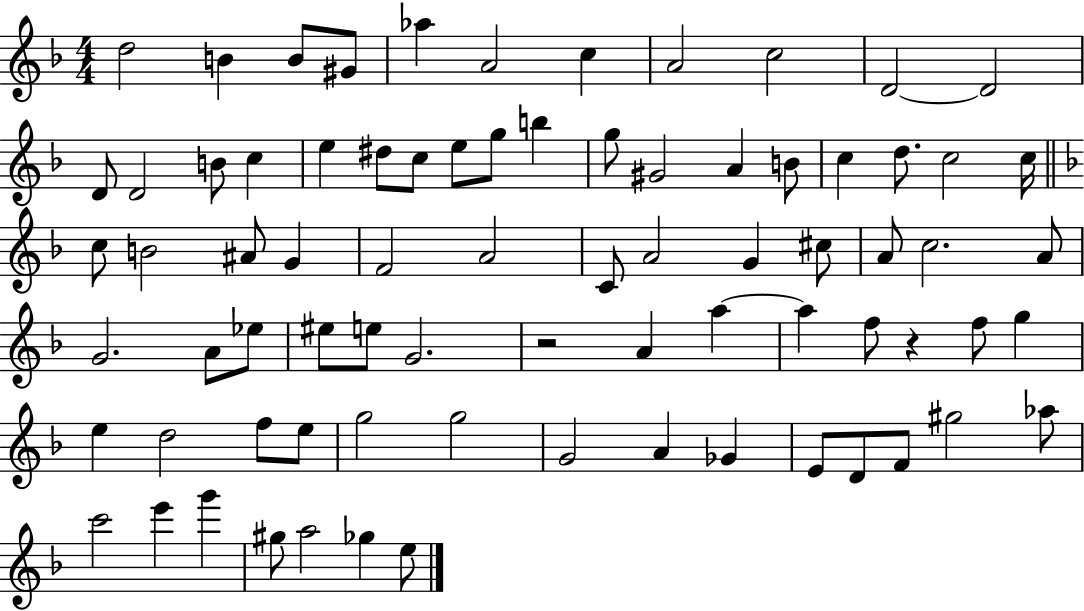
D5/h B4/q B4/e G#4/e Ab5/q A4/h C5/q A4/h C5/h D4/h D4/h D4/e D4/h B4/e C5/q E5/q D#5/e C5/e E5/e G5/e B5/q G5/e G#4/h A4/q B4/e C5/q D5/e. C5/h C5/s C5/e B4/h A#4/e G4/q F4/h A4/h C4/e A4/h G4/q C#5/e A4/e C5/h. A4/e G4/h. A4/e Eb5/e E#5/e E5/e G4/h. R/h A4/q A5/q A5/q F5/e R/q F5/e G5/q E5/q D5/h F5/e E5/e G5/h G5/h G4/h A4/q Gb4/q E4/e D4/e F4/e G#5/h Ab5/e C6/h E6/q G6/q G#5/e A5/h Gb5/q E5/e